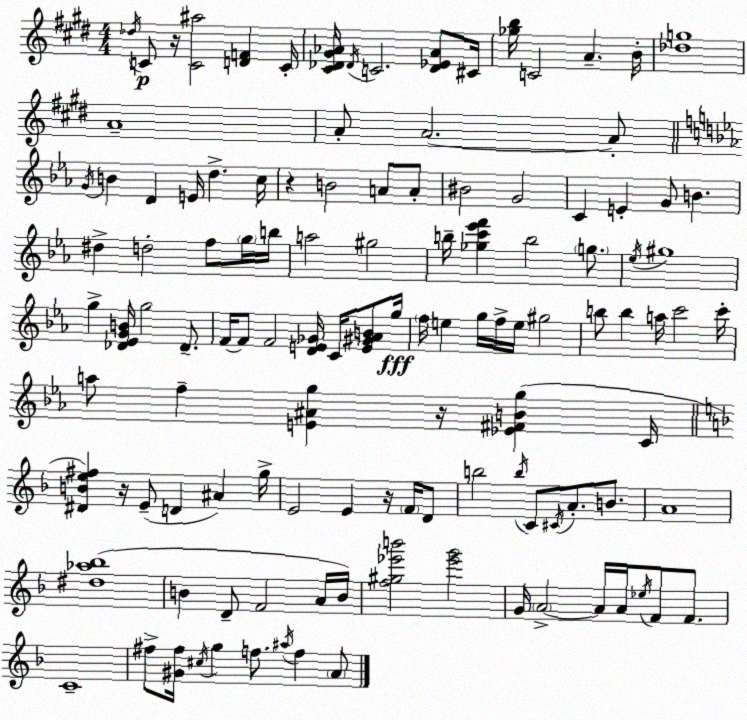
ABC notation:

X:1
T:
M:4/4
L:1/8
K:E
{/_d/2} !p!=C z/2 [=C^a]4 [=D=F]2 .=C/2 | [C_DG_A]/2 {/_D/2} =C6 [_D_E_A] ^C/2 | [_gb]/2 =C4 !tenuto!A3 .B/2 | [_d=g]8 |
!tenuto!A8 | .A A6- .A ||
K:Eb
{/G/2} =B2 D2 =E/2 !accent!d3 c/2 | z2 =B4 =A .=A | ^B4 G4 | C2 .=E2 G =B3 |
!accent!^d2 .=d4 f g/2 =b/2 | =a4 ^g4 | !tenuto!=b/2 [_gc'e'f']2 =b4 =g3/2 | {/e/2} ^g8 |
!accent!g2 [_DEG=B]/2 g4 !tenuto!_D3/2 | F/2- F F4 [D=E_G]/2 C/2 [=E^GA=B] !fff!=g/2 | f/2 =e2 g/2 !accent!f/2 =e/2 ^g4 | =b =b2 =a/2 c'4 .c'/2 |
=a !tenuto!f2 [=E^Ag]2 z/2 ([_E^F=Bg]2 C/2 ||
K:Dm
[^D=Be^f]2) z/2 (!tenuto!E =D2 ^A2) !accent!g/2 | E4 E2 z/2 F/2 D | =b4 {/=b/2} C {/^C/2} .A3/2 =B3/2 | A8 |
([^d_ab]8 | =B2 !tenuto!D F4 A/2 =B/2) | [f^g_e'=b']4 [_e'=g']4 | G/2 !accent!A4- A/2 A/2 {/_e/2} F F3/2 |
!tenuto!C8 | !accent!^f [^G^f]/2 {/^c/2} =g2 =f3/2 {/^a/2} =f2 =A |]